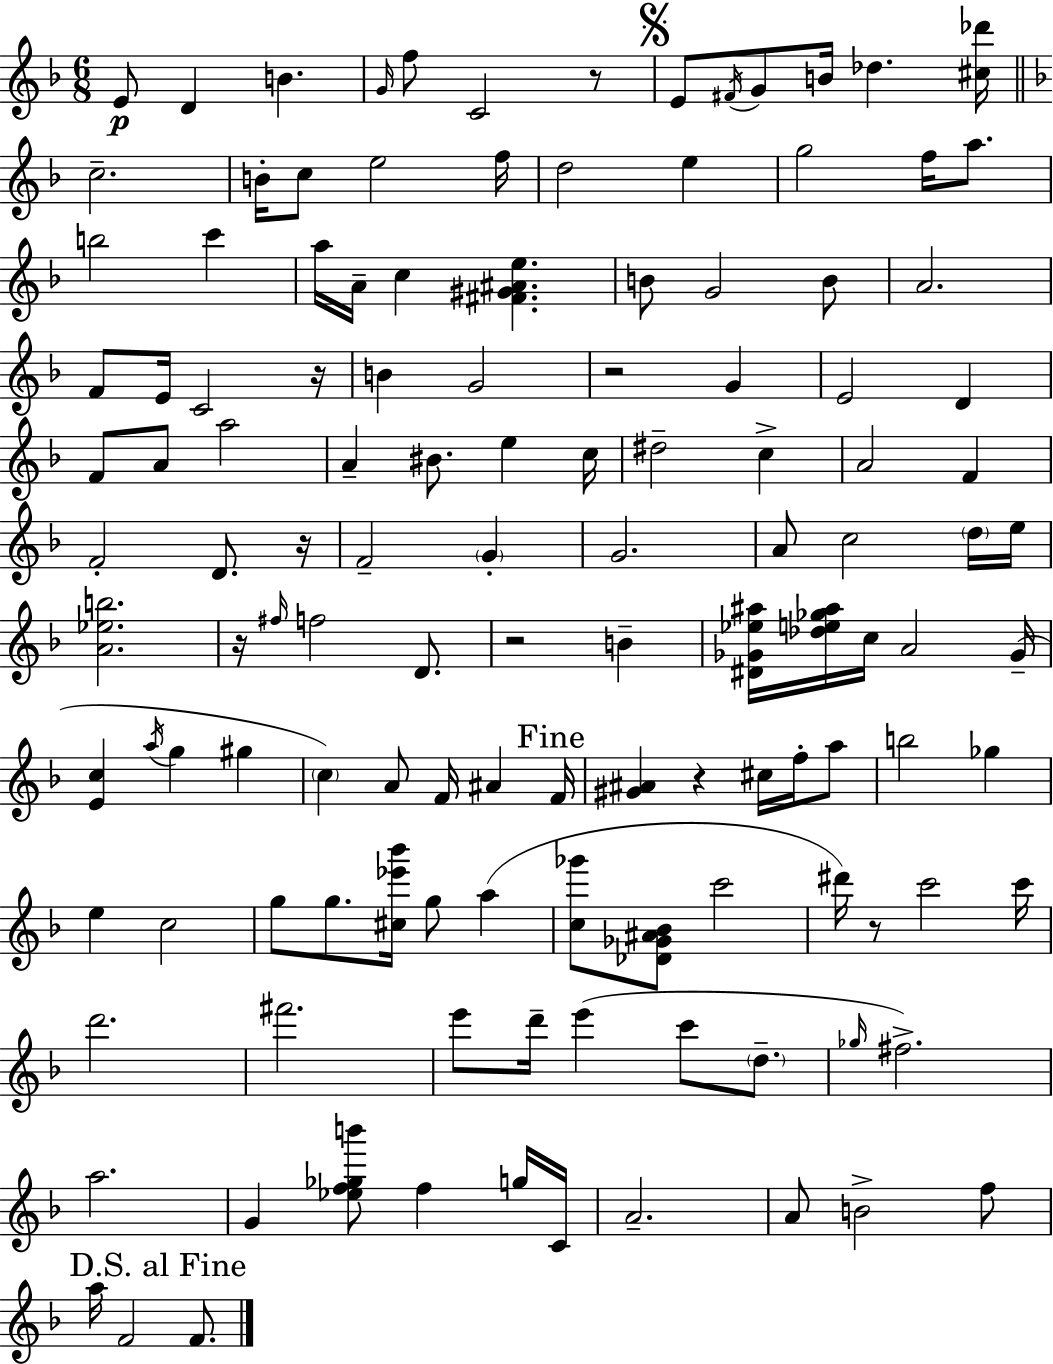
X:1
T:
M:6/8
L:1/8
K:F
!p!E D2 =B3 | {G/2} f C4 z !segno!| E {/^F/2} G =B/2 _d3 [^c_d']/2 ||
K:F
!tenuto!c6 | .=B/2 c e4 f/2 | d4 e2 | g4 f/2 a3/2 |
=b4 c'2 | a/2 !tenuto!A/2 c2 [^F^G^Ae]3 | =B G4 =B | A6 |
F E/2 C4 z/2 | =B2 G4 | z4 G2 | E4 D2 |
F A a4 | !tenuto!A2 ^B3/2 e2 c/2 | !tenuto!^d4 !accent!c2 | A4 F2 |
.F4 D3/2 z/2 | !tenuto!F4 .G2 | G6 | A c4 d/2 e/2 |
[A_e=b]6 | z/2 {^f/2} =f4 D3/2 | z4 !tenuto!=B2 | [^D_G_e^a]/2 [_d=e_g^a]/2 c/2 =A4 (!tenuto!_G/2 |
[Ec]2 {/a/2} g2 ^g2 | c2) A F/2 ^A2 F/2 "^Fine"| [^G^A]2 z2 ^c/2 .f/2 =a | =b4 _g2 |
e2 c4 | g g3/2 [^c_e'b']/2 g (a2 | [c_g'] [_D_G^AB] c'4 | ^d'/2) z c'4 c'/2 |
d'6 | ^f'6 | e' !tenuto!d'/2 (e'2 c' !tenuto!d3/2 | {_g/2} !accent!^f6) |
a6 | G2 [_ef_g=b'] f2 =g/2 C/2 | !tenuto!A6 | A !accent!=B4 f |
a/2 F4 F3/2 "^D.S. al Fine"|]